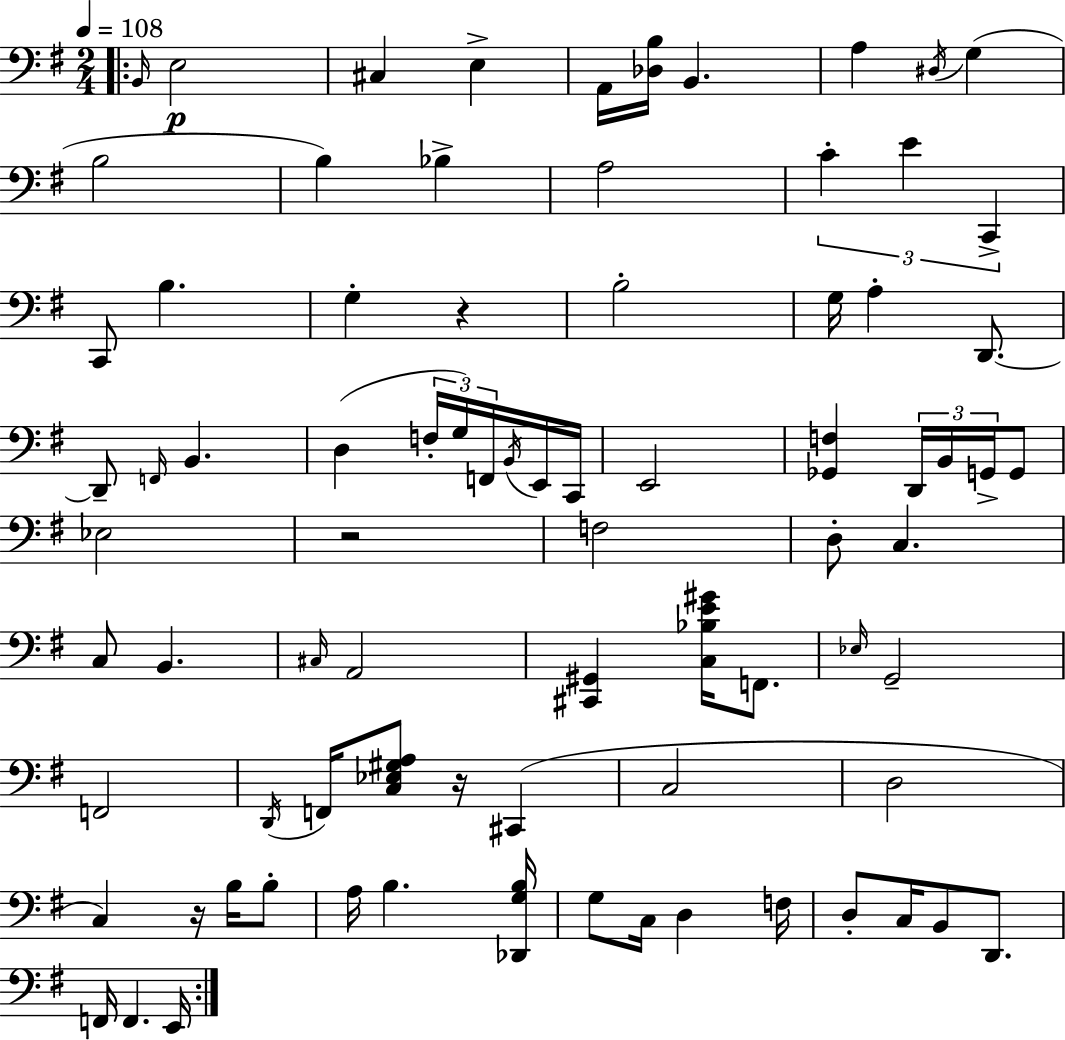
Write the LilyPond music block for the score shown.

{
  \clef bass
  \numericTimeSignature
  \time 2/4
  \key g \major
  \tempo 4 = 108
  \repeat volta 2 { \bar ".|:" \grace { b,16 }\p e2 | cis4 e4-> | a,16 <des b>16 b,4. | a4 \acciaccatura { dis16 }( g4 | \break b2 | b4) bes4-> | a2 | \tuplet 3/2 { c'4-. e'4 c,4-> } | \break c,8 b4. | g4-. r4 | b2-. | g16 a4-. d,8.~ | \break d,8-- \grace { f,16 } b,4. | d4( \tuplet 3/2 { f16-. g16) f,16 } \acciaccatura { b,16 } e,16 c,16 | e,2 | <ges, f>4 \tuplet 3/2 { d,16 b,16 g,16-> } g,8 | \break ees2 | r2 | f2 | d8-. c4. | \break c8 b,4. | \grace { cis16 } a,2 | <cis, gis,>4 <c bes e' gis'>16 f,8. | \grace { ees16 } g,2-- | \break f,2 | \acciaccatura { d,16 } f,16 <c ees gis a>8 r16 cis,4( | c2 | d2 | \break c4) r16 b16 b8-. | a16 b4. <des, g b>16 | g8 c16 d4 f16 | d8-. c16 b,8 d,8. | \break f,16 f,4. e,16 | }
}